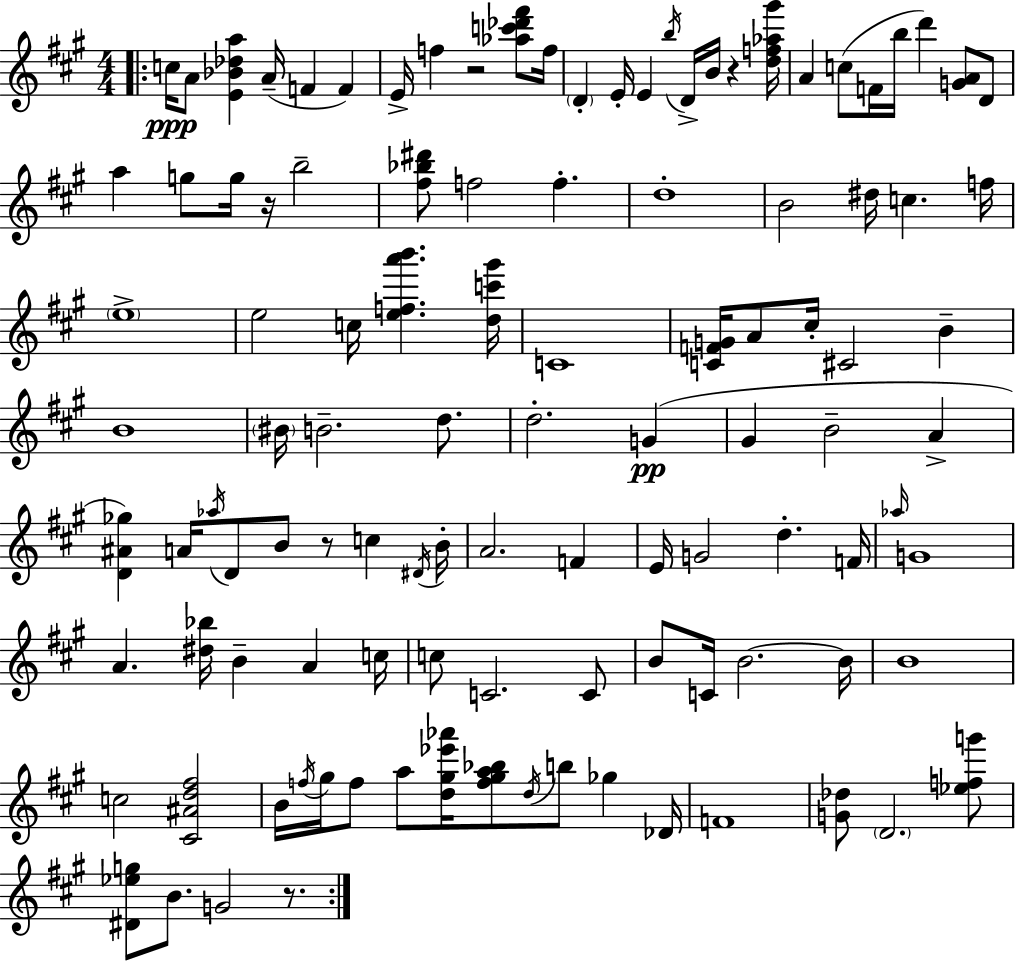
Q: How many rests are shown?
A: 5